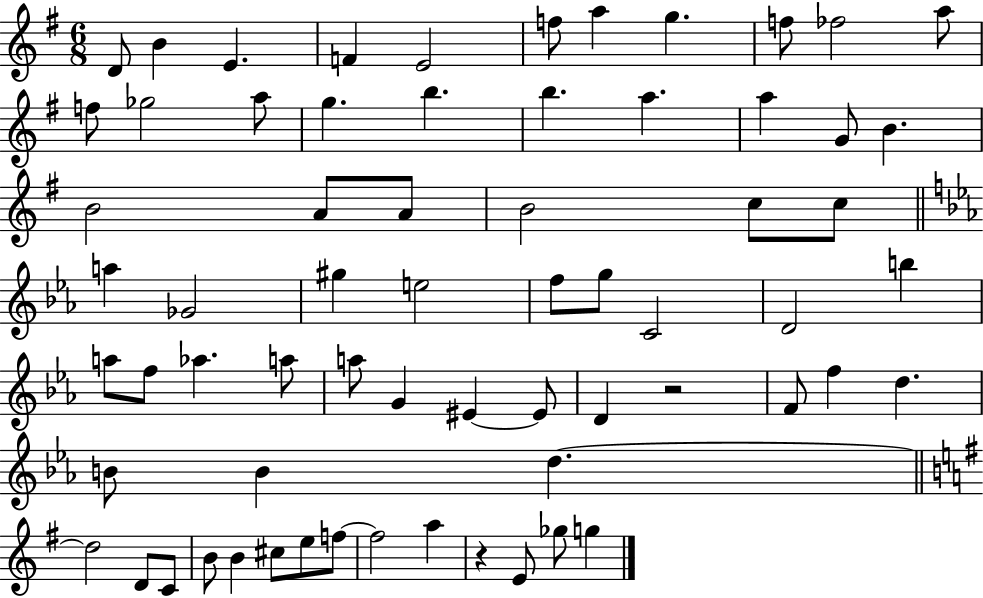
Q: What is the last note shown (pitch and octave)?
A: G5